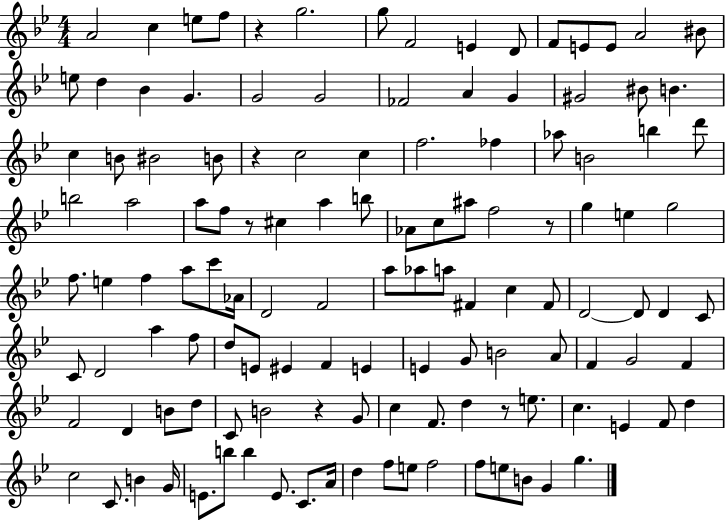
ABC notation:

X:1
T:
M:4/4
L:1/8
K:Bb
A4 c2 =e f | z2 g6 | g F4 =E2 D | F =E =E A4 ^B |
=e d2 B2 G3 | G4 G4 | _F4 A2 G2 | ^G4 ^B =B3 |
c2 =B ^B4 =B | z2 c4 c2 | f6 _f2 | _a =B4 =b2 d' |
=b4 a4 | a f z ^c2 a2 =b | _A c ^a f4 z | g2 =e2 g4 |
f3/2 =e2 f2 a c' _A/2 | D4 F4 | a _a =a ^F2 c2 ^F | D4- D D2 C |
C D4 a2 f | d =E ^E2 F2 =E2 | =E2 G =B4 A | F2 G4 F2 |
F4 D2 =B d | C =B4 z2 G | c2 F3/2 d2 z =e3/2 | c3 =E2 F d2 |
c4 C3/2 =B2 G/2 | =E3/2 =b =b2 =E3/2 C3/2 A/2 | d2 f =e f4 | f =e =B G2 g3 |]